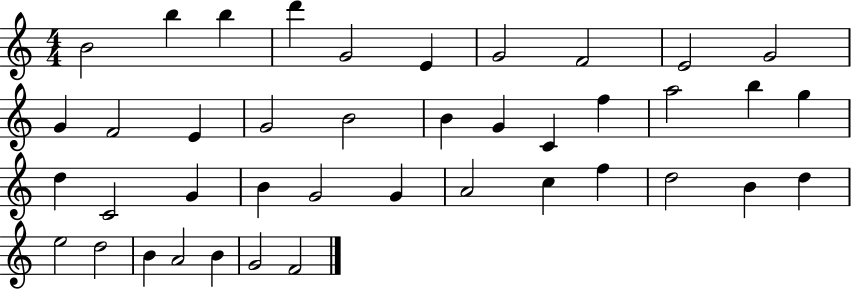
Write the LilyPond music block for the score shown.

{
  \clef treble
  \numericTimeSignature
  \time 4/4
  \key c \major
  b'2 b''4 b''4 | d'''4 g'2 e'4 | g'2 f'2 | e'2 g'2 | \break g'4 f'2 e'4 | g'2 b'2 | b'4 g'4 c'4 f''4 | a''2 b''4 g''4 | \break d''4 c'2 g'4 | b'4 g'2 g'4 | a'2 c''4 f''4 | d''2 b'4 d''4 | \break e''2 d''2 | b'4 a'2 b'4 | g'2 f'2 | \bar "|."
}